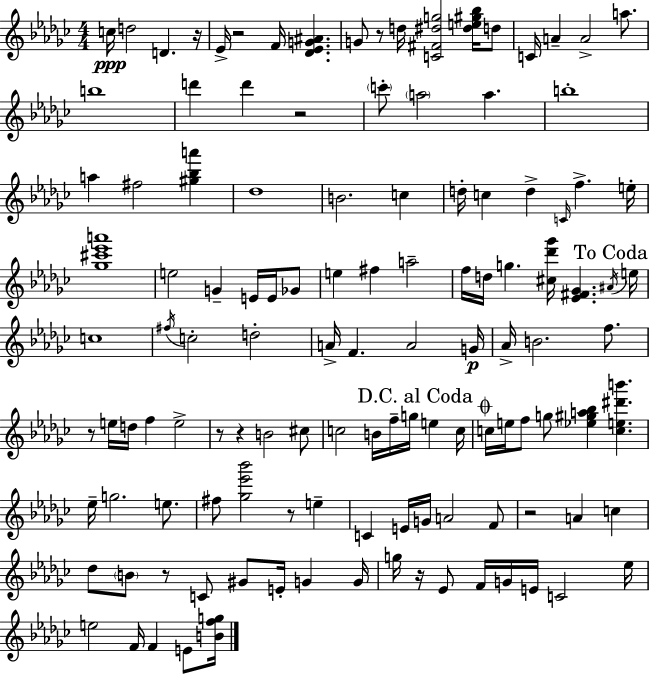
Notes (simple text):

C5/s D5/h D4/q. R/s Eb4/s R/h F4/s [Db4,Eb4,G4,A#4]/q. G4/e R/e D5/s [C4,F#4,D#5,G5]/h [D#5,E5,G#5,Bb5]/s D5/e C4/s A4/q A4/h A5/e. B5/w D6/q D6/q R/h C6/e A5/h A5/q. B5/w A5/q F#5/h [G#5,Bb5,A6]/q Db5/w B4/h. C5/q D5/s C5/q D5/q {C4/s} F5/q. E5/s [Gb5,C#6,Eb6,A6]/w E5/h G4/q E4/s E4/s Gb4/e E5/q F#5/q A5/h F5/s D5/s G5/q. [C#5,Db6,Gb6]/s [Eb4,F#4,Gb4]/q. {A#4/s} E5/s C5/w {F#5/s} C5/h D5/h A4/s F4/q. A4/h G4/s Ab4/s B4/h. F5/e. R/e E5/s D5/s F5/q E5/h R/e R/q B4/h C#5/e C5/h B4/s F5/s G5/s E5/q C5/s C5/s E5/s F5/e G5/e [Eb5,G#5,A5,Bb5]/q [C5,E5,D#6,B6]/q. Eb5/s G5/h. E5/e. F#5/e [Gb5,Eb6,Bb6]/h R/e E5/q C4/q E4/s G4/s A4/h F4/e R/h A4/q C5/q Db5/e B4/e R/e C4/e G#4/e E4/s G4/q G4/s G5/s R/s Eb4/e F4/s G4/s E4/s C4/h Eb5/s E5/h F4/s F4/q E4/e [B4,F5,G5]/s